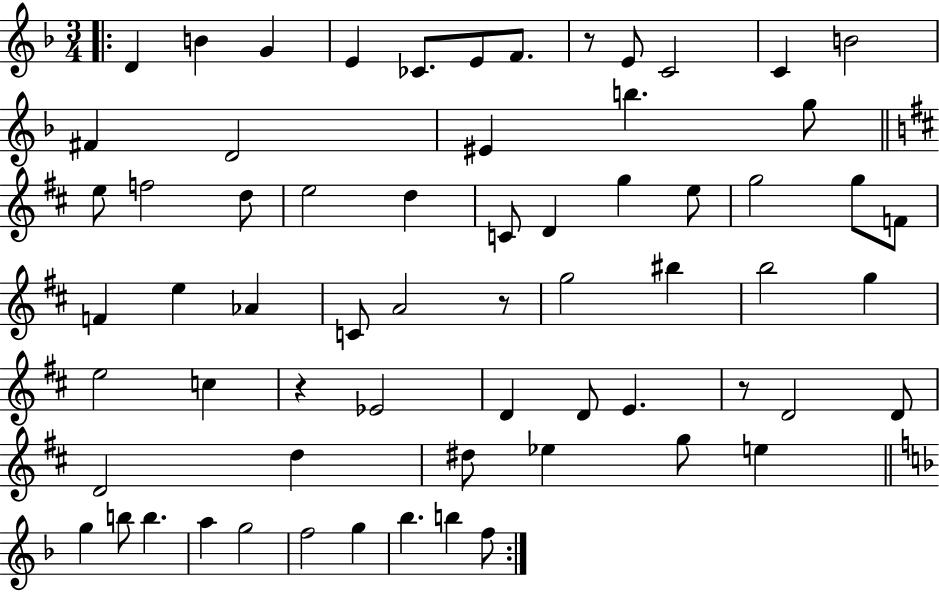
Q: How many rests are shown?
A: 4